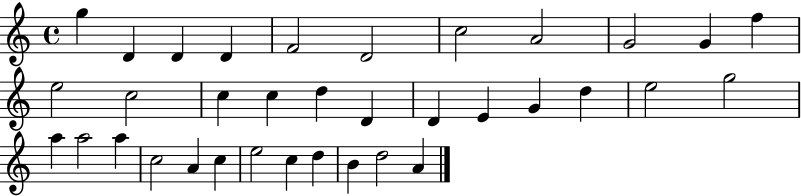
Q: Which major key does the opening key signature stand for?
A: C major